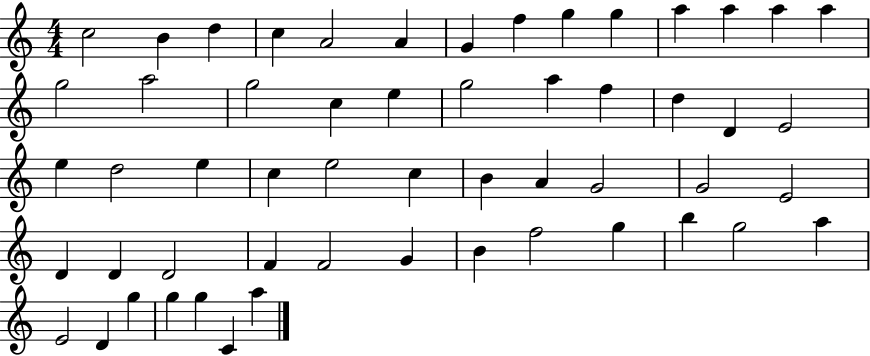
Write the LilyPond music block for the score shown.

{
  \clef treble
  \numericTimeSignature
  \time 4/4
  \key c \major
  c''2 b'4 d''4 | c''4 a'2 a'4 | g'4 f''4 g''4 g''4 | a''4 a''4 a''4 a''4 | \break g''2 a''2 | g''2 c''4 e''4 | g''2 a''4 f''4 | d''4 d'4 e'2 | \break e''4 d''2 e''4 | c''4 e''2 c''4 | b'4 a'4 g'2 | g'2 e'2 | \break d'4 d'4 d'2 | f'4 f'2 g'4 | b'4 f''2 g''4 | b''4 g''2 a''4 | \break e'2 d'4 g''4 | g''4 g''4 c'4 a''4 | \bar "|."
}